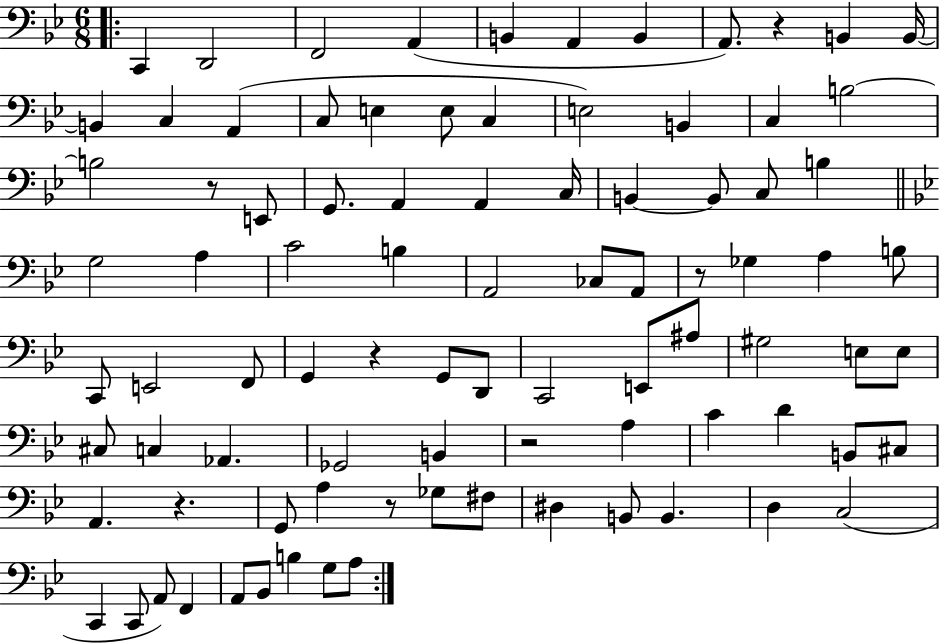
X:1
T:
M:6/8
L:1/8
K:Bb clef=bass
|: C,,2 D,,4 | F,,4 (A,,2 | =B,,2 A,,2 =B,,2 | A,,3/2) z2 =B,,2 =B,,/2- |
=B,,2 C,2 (A,,2 | C, =E,2 =E, C,2 | =E,4) =B,,2 | C,2 =B,4- |
=B,4 z =E,, | G,,3/2 A,,2 A,,2 C,/2 | =B,,2- =B,, C, =B,2 ||
K:Gm clef=bass
G,4 A,2 | C4 =B,2 | A,,4 _C, A,, | z _G,2 A,2 =B, |
C,, =E,,4 F,, | G,,2 z2 G,, D,, | C,,4 =E,, ^A, | ^G,4 =E, =E, |
^C, =C,2 _A,,3 | _G,,4 =B,,2 | z4 A,2 | C2 D2 =B,, ^C, |
A,,3 z3 | G,, A,2 z _G, ^F, | ^D,2 =B,, =B,,3 | D,2 (C,4 |
C,,2 C,, A,,) F,,2 | A,, B,, =B,2 G, A, :|